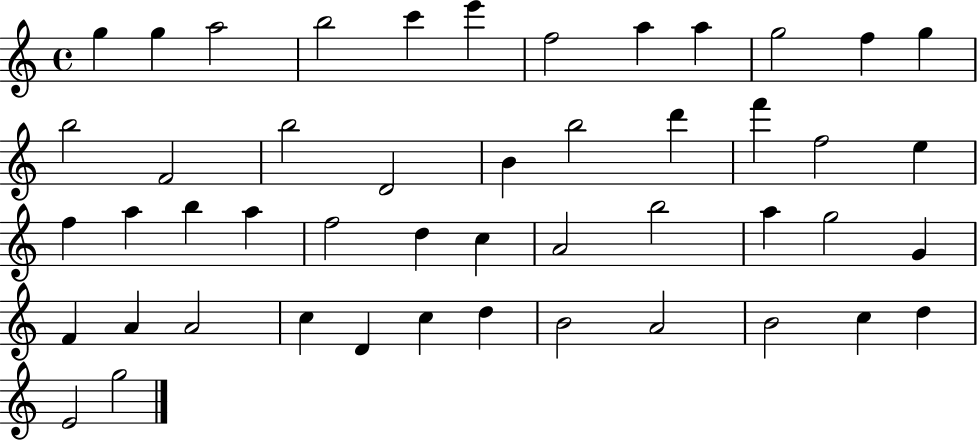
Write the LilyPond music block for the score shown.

{
  \clef treble
  \time 4/4
  \defaultTimeSignature
  \key c \major
  g''4 g''4 a''2 | b''2 c'''4 e'''4 | f''2 a''4 a''4 | g''2 f''4 g''4 | \break b''2 f'2 | b''2 d'2 | b'4 b''2 d'''4 | f'''4 f''2 e''4 | \break f''4 a''4 b''4 a''4 | f''2 d''4 c''4 | a'2 b''2 | a''4 g''2 g'4 | \break f'4 a'4 a'2 | c''4 d'4 c''4 d''4 | b'2 a'2 | b'2 c''4 d''4 | \break e'2 g''2 | \bar "|."
}